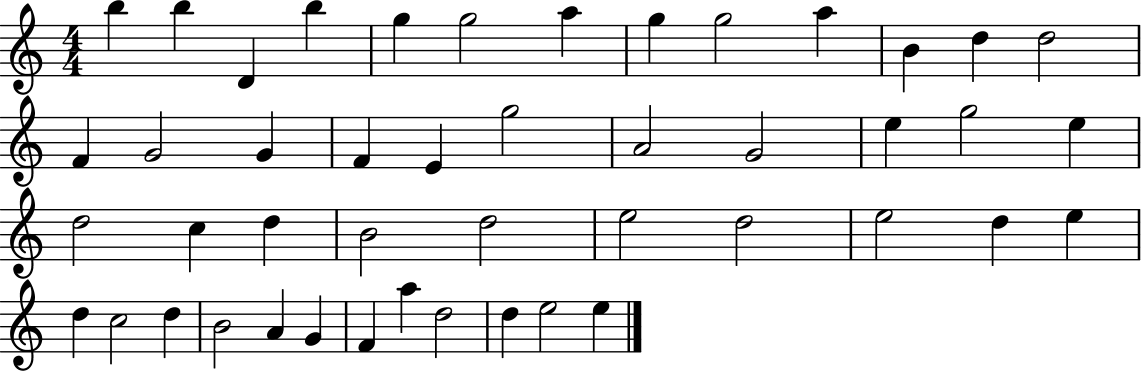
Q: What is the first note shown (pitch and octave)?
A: B5